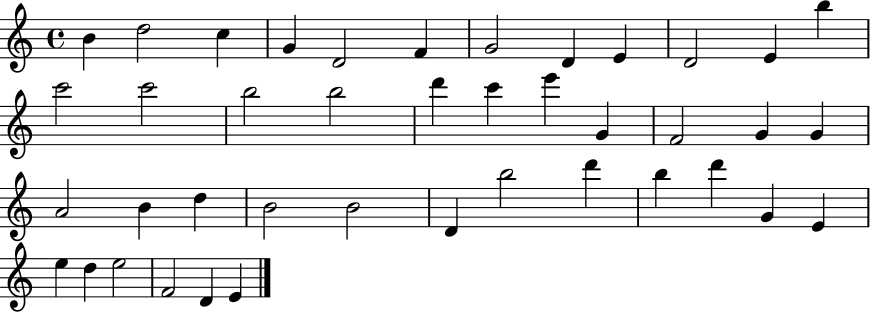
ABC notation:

X:1
T:
M:C
L:1/8
K:C
B2 d4 c2 | G2 D4 F2 | G4 D2 E2 | D4 E2 b2 |
c'4 c'4 | b4 b4 | d'2 c'2 e'2 G2 | F4 G2 G2 |
A4 B2 d2 | B4 B4 | D2 b4 d'2 | b2 d'2 G2 E2 |
e2 d2 e4 | F4 D2 E2 |]